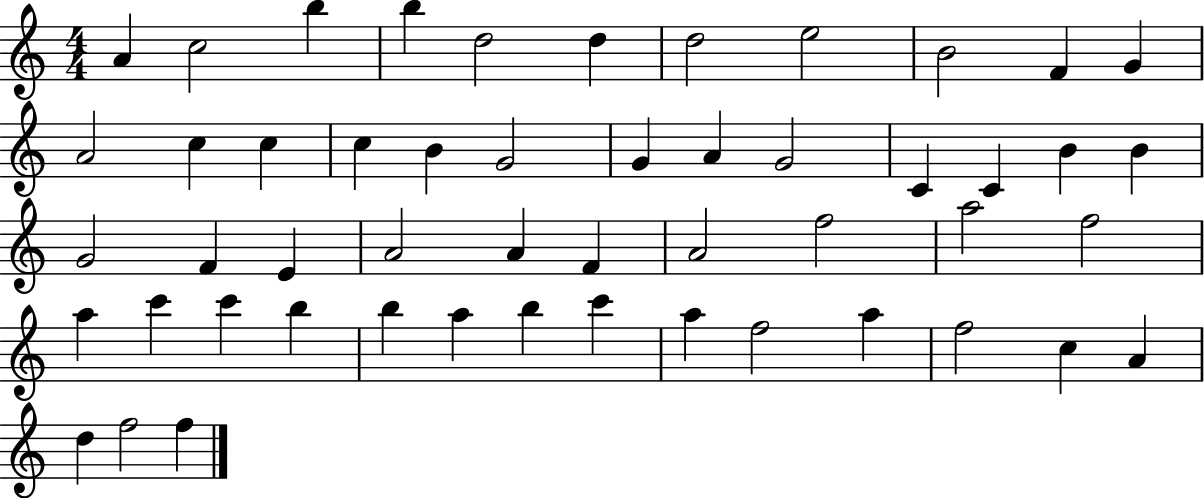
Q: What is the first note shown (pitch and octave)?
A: A4